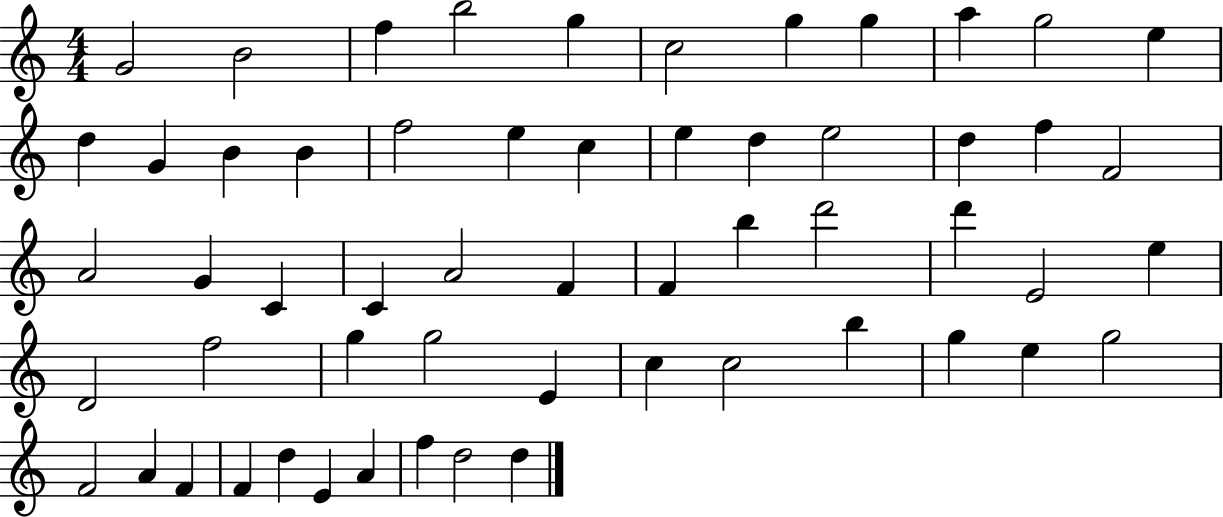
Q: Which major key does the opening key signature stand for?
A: C major